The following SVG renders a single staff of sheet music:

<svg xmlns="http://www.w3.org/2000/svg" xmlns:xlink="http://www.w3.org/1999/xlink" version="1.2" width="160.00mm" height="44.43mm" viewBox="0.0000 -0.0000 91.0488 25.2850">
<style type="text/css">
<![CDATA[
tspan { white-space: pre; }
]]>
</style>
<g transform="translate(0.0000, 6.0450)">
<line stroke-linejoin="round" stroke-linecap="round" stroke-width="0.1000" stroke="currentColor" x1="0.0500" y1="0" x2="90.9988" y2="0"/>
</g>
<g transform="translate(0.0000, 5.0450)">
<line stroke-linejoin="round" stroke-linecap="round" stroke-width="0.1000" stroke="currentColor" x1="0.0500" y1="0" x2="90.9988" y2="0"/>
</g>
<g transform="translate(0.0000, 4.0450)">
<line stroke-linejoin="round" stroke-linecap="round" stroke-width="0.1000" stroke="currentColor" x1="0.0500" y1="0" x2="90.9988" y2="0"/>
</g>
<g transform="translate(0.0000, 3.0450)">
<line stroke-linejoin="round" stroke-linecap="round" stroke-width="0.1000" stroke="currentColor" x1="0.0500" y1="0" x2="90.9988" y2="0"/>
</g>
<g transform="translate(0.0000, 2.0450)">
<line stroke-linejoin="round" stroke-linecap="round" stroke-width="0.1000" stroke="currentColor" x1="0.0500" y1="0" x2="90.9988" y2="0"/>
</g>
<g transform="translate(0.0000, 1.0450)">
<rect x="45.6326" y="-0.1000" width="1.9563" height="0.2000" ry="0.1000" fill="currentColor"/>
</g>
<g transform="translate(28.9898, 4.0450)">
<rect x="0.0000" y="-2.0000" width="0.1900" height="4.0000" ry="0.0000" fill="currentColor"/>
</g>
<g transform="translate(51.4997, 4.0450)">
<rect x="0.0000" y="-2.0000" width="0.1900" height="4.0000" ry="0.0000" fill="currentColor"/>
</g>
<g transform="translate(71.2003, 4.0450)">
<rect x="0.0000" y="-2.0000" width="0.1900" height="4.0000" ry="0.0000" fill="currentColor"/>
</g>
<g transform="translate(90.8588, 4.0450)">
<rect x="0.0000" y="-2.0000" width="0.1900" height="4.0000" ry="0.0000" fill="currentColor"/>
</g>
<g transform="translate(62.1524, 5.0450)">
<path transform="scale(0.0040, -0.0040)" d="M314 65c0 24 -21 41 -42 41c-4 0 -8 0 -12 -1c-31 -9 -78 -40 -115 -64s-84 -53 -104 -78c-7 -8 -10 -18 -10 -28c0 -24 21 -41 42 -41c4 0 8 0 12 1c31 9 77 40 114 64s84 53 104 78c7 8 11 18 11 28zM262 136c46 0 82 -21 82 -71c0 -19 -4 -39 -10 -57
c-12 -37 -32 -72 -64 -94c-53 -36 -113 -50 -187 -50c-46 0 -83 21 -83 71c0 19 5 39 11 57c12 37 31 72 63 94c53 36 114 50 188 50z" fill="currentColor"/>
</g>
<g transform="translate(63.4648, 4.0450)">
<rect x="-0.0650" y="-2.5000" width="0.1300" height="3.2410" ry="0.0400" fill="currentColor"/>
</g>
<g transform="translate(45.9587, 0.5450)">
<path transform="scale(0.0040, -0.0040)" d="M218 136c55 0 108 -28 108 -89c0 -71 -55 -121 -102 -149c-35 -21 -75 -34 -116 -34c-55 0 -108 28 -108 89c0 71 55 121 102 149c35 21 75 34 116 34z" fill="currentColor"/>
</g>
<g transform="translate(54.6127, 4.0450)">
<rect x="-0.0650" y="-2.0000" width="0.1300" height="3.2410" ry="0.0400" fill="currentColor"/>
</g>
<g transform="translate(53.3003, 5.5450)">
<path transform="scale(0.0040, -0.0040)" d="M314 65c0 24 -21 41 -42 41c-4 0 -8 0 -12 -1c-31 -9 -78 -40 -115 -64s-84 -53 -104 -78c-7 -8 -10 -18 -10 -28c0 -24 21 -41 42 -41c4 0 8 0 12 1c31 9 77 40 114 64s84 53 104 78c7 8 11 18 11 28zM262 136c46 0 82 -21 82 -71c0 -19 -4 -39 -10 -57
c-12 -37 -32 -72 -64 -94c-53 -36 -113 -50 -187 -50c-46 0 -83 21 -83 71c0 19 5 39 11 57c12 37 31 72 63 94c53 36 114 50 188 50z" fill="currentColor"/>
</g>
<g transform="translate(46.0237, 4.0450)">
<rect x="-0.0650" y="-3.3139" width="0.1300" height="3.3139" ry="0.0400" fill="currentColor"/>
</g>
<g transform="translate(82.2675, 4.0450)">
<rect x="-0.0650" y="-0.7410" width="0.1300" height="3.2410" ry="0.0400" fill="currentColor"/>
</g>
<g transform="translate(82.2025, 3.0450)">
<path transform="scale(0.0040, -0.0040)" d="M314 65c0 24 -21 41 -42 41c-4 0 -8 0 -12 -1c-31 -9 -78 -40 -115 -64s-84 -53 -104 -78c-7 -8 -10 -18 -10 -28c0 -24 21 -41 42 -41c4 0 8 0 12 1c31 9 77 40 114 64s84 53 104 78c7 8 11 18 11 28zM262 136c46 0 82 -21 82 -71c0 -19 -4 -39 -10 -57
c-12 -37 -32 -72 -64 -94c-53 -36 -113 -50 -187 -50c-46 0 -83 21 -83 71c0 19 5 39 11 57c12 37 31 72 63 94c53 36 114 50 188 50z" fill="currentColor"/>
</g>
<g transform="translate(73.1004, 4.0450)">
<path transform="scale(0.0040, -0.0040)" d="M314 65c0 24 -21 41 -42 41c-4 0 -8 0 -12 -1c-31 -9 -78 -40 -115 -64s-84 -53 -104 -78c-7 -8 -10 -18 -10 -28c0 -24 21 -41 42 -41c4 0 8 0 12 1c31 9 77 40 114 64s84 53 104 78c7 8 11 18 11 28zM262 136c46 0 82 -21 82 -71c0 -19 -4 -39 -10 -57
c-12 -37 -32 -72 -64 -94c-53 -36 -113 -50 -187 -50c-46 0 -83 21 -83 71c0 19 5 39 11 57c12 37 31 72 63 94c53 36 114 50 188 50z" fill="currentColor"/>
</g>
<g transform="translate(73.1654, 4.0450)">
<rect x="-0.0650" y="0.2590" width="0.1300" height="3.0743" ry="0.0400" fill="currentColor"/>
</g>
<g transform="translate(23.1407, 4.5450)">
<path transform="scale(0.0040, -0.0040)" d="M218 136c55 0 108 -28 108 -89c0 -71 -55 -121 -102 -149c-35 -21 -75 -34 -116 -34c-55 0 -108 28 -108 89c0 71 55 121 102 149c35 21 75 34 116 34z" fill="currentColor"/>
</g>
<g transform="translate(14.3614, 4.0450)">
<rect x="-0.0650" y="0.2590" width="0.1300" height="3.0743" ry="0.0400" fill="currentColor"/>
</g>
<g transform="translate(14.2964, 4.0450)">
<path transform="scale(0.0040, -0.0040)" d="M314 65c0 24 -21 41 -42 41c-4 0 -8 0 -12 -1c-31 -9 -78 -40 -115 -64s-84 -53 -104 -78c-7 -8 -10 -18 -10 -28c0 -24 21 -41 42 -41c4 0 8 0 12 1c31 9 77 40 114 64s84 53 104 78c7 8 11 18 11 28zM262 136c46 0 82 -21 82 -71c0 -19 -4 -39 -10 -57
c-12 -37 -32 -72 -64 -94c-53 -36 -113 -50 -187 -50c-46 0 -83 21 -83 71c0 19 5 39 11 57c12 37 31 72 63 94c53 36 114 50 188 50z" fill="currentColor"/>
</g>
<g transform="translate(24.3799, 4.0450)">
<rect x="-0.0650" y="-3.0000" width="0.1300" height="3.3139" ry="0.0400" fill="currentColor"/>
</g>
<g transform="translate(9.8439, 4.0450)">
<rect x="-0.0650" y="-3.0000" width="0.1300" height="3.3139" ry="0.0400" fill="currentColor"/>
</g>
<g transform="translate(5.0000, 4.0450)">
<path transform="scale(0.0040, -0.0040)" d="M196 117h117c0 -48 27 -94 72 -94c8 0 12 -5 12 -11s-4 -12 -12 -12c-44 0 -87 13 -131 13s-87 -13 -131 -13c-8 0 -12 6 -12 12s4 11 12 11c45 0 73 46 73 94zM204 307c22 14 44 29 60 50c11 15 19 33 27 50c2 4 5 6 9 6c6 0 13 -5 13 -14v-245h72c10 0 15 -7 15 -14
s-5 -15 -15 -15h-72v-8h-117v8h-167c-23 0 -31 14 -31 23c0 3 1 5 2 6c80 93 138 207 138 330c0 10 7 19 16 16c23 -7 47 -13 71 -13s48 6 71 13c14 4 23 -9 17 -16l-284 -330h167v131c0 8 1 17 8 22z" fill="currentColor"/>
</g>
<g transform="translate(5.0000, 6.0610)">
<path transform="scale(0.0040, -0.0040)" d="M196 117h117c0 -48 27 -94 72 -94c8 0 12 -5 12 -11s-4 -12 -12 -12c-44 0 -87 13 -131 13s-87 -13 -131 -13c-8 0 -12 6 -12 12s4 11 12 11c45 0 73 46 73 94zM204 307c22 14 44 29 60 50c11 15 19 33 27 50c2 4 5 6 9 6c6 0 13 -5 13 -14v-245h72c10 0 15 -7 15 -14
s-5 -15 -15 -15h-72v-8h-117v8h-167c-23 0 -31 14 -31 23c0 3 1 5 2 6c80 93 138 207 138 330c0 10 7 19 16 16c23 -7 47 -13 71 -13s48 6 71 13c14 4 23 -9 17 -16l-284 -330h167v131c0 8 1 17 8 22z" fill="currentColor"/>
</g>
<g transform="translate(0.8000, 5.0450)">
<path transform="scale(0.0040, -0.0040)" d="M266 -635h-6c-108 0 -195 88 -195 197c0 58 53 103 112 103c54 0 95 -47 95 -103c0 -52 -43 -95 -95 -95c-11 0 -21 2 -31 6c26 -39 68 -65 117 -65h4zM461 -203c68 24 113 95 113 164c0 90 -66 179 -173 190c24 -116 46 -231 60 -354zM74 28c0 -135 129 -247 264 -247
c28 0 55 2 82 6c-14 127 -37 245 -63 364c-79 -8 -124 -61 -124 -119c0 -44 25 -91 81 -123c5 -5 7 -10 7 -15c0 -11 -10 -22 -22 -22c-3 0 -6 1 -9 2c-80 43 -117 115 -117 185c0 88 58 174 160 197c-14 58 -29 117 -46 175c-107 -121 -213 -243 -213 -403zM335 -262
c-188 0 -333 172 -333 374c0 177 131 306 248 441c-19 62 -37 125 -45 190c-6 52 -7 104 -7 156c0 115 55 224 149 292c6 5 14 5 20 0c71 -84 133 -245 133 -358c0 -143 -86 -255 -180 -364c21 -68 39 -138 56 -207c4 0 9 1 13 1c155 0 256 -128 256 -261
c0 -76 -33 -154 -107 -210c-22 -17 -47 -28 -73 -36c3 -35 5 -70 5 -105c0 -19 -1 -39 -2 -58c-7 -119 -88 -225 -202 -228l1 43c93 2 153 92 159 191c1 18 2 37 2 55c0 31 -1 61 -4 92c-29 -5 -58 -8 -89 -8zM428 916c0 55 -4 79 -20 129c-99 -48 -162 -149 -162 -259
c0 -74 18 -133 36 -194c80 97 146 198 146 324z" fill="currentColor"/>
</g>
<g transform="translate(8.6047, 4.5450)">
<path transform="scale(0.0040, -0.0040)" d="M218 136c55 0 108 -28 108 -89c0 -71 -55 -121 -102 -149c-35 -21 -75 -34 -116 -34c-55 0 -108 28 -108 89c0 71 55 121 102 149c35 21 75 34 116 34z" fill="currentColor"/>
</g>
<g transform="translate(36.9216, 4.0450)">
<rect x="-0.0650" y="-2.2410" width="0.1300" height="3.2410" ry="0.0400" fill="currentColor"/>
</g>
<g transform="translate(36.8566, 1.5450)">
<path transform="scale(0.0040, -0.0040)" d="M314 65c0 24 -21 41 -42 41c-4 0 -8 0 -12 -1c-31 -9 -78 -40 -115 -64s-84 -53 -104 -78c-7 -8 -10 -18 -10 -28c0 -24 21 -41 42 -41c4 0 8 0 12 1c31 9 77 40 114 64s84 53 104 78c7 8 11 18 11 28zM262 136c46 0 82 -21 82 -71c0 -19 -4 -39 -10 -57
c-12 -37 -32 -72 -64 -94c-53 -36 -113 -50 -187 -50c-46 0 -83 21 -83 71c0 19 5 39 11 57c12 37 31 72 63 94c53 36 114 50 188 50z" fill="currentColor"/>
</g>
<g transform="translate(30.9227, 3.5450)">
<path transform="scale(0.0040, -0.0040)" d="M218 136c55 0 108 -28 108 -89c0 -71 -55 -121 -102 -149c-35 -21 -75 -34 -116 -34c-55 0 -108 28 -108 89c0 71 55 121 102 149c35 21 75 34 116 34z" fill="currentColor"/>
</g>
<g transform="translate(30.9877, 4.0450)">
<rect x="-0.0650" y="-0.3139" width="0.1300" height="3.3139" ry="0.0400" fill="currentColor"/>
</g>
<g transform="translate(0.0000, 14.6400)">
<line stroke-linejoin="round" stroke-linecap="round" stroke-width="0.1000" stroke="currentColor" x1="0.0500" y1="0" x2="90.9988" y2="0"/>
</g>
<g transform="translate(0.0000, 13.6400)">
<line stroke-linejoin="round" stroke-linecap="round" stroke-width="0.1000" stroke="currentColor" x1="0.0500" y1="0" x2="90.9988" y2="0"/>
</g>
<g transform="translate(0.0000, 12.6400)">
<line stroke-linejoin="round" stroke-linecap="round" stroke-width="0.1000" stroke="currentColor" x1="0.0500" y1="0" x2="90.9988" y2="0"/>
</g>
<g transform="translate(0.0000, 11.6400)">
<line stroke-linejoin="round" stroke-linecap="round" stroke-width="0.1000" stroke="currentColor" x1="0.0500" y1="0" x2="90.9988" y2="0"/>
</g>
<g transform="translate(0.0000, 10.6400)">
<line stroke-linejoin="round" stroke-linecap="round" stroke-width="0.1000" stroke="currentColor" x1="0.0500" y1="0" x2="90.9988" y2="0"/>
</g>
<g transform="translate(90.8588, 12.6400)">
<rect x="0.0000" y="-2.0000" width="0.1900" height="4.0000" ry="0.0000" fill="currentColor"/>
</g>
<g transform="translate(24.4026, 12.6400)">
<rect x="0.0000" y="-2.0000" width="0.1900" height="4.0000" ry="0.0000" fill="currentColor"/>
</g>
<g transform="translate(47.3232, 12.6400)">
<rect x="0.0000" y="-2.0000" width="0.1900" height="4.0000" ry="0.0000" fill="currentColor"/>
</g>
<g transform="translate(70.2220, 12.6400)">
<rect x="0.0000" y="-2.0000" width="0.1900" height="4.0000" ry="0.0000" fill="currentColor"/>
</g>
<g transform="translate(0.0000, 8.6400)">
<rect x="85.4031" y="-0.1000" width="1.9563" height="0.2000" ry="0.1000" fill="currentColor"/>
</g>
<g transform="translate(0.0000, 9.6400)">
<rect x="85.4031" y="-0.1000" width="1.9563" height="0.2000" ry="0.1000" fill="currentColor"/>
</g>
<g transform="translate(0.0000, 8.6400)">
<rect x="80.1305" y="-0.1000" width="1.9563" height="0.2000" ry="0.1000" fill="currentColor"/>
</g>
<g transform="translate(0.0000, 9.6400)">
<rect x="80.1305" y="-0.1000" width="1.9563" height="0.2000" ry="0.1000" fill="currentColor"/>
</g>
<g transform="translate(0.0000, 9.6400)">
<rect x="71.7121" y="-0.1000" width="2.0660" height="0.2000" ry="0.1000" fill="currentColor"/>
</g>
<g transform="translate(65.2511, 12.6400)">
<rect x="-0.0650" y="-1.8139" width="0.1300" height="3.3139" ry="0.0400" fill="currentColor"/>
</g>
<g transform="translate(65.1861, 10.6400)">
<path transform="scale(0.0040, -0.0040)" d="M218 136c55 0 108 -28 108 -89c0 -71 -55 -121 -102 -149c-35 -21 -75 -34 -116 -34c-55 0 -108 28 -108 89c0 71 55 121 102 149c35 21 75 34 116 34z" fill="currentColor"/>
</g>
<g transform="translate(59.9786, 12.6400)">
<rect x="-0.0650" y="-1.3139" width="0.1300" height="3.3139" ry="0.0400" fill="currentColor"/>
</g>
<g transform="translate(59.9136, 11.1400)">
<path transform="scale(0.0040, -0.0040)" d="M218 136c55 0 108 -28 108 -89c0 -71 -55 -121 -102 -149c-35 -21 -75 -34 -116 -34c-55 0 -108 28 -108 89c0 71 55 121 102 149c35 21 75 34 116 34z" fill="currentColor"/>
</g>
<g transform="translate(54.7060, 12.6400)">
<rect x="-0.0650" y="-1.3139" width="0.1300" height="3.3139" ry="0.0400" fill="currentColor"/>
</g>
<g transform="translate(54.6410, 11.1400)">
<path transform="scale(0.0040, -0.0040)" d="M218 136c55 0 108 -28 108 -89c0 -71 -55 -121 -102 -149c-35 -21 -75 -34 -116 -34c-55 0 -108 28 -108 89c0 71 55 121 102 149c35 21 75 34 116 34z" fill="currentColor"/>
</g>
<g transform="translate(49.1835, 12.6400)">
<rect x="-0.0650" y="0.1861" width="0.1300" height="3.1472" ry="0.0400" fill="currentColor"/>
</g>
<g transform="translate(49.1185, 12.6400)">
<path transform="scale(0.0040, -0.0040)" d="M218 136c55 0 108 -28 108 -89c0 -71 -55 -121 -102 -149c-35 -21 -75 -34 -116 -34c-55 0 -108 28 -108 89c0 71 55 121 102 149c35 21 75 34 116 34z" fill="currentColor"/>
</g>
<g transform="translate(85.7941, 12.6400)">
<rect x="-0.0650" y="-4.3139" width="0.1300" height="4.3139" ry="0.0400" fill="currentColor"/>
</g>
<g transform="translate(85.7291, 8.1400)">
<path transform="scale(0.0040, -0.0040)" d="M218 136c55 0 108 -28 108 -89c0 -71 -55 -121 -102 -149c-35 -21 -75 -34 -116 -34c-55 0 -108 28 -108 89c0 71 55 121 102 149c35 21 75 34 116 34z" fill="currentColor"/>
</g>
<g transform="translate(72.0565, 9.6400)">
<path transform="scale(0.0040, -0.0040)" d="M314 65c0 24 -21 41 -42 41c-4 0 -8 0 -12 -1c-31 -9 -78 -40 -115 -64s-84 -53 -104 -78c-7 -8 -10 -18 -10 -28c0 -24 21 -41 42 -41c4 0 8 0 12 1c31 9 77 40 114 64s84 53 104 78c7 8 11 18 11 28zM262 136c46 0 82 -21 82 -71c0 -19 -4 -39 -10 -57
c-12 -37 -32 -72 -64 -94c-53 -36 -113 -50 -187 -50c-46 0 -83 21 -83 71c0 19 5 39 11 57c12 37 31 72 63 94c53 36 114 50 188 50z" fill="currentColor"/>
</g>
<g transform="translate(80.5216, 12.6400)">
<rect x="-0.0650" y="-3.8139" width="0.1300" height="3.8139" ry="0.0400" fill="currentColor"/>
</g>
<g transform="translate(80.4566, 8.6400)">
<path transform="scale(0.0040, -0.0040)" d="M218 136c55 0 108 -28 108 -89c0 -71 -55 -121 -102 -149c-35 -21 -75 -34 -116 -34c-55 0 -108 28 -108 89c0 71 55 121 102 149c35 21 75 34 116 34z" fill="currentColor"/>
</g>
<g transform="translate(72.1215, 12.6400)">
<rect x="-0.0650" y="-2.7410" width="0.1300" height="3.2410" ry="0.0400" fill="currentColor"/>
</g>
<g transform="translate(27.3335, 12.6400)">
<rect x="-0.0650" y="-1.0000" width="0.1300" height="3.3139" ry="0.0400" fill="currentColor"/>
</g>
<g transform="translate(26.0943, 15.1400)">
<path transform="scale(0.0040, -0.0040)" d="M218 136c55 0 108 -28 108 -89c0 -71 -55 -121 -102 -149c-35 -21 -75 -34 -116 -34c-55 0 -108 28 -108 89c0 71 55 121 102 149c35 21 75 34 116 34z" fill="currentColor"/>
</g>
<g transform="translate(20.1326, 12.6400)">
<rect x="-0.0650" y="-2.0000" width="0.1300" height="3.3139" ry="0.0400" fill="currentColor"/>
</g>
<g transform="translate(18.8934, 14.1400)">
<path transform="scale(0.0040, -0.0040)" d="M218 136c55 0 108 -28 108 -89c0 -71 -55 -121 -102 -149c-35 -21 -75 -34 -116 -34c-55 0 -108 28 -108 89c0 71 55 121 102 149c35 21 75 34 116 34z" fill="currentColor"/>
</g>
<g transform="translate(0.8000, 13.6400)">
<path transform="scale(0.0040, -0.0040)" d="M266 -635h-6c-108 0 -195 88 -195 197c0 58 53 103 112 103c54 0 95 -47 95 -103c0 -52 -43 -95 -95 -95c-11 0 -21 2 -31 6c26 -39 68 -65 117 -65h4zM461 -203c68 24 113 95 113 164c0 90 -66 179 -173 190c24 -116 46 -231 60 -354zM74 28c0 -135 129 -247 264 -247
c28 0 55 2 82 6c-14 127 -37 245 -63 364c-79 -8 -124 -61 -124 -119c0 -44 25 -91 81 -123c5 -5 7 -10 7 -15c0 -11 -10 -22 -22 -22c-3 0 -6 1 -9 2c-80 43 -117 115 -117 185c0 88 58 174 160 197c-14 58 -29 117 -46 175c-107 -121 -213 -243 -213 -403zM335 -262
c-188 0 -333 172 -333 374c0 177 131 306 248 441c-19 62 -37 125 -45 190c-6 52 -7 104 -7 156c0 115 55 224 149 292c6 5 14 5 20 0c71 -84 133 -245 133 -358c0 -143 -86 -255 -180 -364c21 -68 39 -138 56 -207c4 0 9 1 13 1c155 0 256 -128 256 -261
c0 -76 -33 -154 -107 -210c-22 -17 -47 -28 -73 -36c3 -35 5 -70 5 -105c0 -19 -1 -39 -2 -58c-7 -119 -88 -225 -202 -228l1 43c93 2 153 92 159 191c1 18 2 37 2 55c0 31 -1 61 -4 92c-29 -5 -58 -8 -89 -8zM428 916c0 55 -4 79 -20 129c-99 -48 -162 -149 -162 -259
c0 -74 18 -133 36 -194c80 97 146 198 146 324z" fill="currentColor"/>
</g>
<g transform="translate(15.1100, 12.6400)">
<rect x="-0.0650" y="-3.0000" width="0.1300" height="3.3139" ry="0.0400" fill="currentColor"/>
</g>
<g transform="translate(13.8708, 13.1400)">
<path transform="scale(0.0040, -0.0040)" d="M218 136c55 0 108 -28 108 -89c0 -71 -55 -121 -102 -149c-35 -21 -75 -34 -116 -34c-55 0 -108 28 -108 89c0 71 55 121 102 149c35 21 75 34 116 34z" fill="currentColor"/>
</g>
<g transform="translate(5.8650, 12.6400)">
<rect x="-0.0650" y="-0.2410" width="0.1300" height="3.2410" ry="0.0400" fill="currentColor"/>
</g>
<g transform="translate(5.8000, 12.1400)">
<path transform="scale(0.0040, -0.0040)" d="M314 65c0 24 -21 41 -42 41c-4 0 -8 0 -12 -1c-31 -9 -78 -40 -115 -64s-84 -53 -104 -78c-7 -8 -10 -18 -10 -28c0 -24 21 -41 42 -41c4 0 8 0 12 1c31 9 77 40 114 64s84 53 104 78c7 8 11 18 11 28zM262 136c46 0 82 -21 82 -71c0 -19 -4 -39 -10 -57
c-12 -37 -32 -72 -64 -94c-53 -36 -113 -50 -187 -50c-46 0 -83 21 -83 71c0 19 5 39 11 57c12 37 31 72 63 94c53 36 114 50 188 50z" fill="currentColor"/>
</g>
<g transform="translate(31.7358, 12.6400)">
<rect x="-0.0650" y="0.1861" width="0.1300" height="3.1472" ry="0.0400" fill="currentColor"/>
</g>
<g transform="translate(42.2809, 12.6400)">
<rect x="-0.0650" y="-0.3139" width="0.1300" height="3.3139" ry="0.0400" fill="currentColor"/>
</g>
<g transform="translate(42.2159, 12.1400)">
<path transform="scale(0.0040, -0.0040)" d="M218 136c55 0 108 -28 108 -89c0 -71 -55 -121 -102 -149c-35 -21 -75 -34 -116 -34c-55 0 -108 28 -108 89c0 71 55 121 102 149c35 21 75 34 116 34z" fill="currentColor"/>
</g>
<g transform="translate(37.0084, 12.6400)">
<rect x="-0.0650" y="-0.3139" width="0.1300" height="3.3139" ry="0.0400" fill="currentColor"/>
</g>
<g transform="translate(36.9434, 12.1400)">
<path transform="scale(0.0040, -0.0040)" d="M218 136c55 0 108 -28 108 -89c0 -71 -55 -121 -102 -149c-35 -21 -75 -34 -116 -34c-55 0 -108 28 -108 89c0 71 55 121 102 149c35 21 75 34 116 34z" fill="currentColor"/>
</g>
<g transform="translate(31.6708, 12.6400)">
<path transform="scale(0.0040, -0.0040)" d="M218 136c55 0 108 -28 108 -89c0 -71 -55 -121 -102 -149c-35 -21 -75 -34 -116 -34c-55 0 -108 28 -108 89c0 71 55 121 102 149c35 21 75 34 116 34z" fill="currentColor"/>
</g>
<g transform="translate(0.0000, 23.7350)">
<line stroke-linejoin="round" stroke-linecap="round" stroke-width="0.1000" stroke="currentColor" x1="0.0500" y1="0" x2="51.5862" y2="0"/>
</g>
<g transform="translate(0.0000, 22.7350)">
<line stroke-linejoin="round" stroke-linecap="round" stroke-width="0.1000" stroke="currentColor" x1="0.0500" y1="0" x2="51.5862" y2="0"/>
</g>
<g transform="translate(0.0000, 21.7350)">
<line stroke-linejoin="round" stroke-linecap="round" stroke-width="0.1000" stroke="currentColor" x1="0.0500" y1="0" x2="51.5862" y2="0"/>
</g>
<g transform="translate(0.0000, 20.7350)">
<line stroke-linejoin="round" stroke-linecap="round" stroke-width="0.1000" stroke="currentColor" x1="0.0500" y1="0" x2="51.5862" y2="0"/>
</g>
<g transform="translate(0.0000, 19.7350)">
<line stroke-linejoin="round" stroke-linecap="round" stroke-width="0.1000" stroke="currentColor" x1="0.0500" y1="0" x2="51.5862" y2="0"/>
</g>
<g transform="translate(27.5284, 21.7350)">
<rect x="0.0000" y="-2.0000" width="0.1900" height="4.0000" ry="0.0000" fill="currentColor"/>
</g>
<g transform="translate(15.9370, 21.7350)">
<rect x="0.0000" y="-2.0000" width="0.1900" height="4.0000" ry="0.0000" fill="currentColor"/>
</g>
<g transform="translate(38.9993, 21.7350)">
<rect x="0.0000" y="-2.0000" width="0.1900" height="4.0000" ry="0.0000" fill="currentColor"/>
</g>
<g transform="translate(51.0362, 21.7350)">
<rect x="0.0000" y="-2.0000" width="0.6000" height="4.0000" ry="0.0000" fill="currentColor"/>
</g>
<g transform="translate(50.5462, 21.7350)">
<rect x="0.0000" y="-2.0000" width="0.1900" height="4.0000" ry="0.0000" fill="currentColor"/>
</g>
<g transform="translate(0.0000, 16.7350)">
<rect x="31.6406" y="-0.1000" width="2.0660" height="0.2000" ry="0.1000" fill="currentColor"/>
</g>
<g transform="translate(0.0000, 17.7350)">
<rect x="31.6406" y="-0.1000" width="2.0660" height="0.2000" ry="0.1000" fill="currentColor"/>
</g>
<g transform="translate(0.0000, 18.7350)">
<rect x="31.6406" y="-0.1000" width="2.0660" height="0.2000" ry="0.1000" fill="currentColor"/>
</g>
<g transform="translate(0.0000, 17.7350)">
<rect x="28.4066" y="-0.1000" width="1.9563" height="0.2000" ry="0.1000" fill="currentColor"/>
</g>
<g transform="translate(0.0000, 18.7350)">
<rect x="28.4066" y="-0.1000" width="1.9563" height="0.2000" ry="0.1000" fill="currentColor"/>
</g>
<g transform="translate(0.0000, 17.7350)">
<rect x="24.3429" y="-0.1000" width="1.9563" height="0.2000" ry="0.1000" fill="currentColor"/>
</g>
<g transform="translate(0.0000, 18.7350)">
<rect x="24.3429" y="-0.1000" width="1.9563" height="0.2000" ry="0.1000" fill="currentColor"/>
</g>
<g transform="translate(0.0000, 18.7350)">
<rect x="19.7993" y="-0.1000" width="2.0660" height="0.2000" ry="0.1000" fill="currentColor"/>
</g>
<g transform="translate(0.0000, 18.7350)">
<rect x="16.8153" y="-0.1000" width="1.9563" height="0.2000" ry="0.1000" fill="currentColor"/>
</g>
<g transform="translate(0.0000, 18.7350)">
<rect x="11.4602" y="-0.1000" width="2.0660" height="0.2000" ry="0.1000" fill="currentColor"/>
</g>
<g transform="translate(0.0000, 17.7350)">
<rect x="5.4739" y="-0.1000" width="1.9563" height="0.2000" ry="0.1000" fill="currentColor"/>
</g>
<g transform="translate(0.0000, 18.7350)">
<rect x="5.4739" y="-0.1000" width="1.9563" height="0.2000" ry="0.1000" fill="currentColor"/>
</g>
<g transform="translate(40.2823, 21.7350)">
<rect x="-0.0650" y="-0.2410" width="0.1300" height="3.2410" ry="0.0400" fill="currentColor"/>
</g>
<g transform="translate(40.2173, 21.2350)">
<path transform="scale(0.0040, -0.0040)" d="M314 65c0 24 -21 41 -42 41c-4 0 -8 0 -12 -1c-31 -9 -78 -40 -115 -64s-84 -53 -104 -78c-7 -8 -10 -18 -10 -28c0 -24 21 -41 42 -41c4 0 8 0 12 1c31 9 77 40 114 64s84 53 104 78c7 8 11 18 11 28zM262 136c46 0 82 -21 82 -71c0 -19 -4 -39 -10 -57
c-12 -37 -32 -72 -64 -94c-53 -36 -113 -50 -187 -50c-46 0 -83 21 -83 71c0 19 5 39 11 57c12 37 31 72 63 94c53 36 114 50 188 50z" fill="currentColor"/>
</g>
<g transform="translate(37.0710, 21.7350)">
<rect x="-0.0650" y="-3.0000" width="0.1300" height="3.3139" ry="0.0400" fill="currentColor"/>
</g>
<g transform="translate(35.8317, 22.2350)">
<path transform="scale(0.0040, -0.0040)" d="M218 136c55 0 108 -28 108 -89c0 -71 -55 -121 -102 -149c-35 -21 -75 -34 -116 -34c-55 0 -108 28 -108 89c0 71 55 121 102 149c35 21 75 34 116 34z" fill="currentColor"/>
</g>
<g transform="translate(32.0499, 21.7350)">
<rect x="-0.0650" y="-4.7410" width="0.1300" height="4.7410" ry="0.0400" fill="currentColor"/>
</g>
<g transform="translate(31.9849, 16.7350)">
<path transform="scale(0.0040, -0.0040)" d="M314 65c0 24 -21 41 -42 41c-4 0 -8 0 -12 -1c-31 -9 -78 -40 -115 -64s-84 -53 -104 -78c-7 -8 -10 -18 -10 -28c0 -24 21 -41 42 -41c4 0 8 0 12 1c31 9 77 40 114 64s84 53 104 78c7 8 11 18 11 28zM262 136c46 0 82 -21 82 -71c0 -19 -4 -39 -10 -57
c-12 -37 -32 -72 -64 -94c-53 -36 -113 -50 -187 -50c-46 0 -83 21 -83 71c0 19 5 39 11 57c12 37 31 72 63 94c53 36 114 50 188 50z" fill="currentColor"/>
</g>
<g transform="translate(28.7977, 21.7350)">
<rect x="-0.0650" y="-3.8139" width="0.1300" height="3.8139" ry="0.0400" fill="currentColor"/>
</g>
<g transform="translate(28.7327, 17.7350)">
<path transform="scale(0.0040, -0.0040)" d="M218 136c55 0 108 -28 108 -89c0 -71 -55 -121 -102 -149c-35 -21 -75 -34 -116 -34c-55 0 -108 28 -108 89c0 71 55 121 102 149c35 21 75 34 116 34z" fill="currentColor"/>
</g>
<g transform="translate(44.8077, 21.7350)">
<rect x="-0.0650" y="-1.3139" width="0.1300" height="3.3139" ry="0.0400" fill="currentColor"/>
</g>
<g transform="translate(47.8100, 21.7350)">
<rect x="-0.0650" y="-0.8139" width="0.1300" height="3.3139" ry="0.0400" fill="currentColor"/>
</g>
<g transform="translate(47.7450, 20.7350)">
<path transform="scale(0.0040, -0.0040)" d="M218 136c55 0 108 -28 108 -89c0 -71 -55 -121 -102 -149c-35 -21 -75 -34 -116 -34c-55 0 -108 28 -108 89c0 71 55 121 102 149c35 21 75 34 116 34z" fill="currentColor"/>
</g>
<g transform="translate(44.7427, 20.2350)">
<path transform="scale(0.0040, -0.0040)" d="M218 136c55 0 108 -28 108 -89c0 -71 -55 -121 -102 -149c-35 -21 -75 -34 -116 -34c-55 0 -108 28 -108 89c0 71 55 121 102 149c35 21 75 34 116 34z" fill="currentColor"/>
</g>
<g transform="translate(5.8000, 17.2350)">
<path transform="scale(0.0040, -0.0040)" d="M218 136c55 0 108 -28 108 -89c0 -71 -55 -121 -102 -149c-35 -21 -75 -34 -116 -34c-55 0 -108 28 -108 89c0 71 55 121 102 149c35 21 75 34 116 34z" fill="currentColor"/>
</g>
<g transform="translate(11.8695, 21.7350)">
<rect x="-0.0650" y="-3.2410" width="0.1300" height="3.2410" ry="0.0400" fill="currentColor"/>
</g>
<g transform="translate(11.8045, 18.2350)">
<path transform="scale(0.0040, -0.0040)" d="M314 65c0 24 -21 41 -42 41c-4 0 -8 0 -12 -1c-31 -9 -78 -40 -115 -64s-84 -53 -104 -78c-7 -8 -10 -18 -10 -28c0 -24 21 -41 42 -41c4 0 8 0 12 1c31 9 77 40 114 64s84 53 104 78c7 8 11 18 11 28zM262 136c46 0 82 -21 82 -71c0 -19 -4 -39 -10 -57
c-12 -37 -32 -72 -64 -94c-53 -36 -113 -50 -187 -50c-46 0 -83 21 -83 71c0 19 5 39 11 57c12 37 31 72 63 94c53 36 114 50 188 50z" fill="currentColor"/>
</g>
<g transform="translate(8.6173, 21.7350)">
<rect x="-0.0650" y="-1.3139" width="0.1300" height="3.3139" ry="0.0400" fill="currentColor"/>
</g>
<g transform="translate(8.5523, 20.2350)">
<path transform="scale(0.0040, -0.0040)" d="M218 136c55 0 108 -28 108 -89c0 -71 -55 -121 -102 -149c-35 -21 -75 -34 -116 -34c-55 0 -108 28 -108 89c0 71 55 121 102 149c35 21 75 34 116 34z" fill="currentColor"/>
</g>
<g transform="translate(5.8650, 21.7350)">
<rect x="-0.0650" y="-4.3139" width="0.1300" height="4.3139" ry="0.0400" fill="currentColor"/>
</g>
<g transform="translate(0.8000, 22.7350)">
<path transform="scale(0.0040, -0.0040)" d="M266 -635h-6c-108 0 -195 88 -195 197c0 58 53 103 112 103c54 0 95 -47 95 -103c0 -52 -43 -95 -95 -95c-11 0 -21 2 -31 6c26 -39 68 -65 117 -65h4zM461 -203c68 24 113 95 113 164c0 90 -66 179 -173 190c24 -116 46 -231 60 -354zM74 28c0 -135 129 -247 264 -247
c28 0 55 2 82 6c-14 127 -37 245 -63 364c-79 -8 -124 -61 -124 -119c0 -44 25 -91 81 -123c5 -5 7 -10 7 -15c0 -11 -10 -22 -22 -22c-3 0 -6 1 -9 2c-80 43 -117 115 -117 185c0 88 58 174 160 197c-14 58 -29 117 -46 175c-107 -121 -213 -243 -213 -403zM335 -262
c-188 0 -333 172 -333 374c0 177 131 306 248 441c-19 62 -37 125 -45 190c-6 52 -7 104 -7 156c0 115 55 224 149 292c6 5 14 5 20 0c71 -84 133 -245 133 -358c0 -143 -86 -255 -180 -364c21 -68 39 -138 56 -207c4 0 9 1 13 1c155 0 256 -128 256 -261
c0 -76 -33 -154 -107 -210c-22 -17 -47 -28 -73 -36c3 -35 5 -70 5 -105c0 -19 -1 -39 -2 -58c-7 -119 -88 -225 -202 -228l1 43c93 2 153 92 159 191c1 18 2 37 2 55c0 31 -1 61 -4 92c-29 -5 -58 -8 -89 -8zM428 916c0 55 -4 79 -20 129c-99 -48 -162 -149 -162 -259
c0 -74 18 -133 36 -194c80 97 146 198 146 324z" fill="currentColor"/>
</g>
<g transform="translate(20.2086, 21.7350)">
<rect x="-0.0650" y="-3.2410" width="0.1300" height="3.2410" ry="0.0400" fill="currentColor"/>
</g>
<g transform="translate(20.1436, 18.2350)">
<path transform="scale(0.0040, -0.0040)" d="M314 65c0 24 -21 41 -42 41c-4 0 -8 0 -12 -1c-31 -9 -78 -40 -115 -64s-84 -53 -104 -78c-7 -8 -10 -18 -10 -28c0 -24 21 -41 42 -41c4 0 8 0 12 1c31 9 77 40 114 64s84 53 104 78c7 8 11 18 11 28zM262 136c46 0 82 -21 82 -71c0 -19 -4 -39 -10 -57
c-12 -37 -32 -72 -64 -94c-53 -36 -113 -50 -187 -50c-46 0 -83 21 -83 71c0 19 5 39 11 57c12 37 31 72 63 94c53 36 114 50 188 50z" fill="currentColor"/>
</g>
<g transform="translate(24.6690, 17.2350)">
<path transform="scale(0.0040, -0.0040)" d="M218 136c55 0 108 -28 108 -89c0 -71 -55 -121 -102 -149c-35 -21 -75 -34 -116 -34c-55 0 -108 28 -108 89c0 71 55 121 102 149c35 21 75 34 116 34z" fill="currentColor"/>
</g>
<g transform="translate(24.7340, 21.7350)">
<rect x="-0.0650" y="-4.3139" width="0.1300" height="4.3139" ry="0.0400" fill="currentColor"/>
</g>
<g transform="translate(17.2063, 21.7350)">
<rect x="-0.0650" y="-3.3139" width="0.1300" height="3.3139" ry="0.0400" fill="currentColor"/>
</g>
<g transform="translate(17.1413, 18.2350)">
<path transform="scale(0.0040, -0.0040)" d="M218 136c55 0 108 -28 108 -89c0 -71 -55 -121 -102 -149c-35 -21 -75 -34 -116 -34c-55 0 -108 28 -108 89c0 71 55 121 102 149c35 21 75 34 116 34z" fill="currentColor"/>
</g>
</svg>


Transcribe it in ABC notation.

X:1
T:
M:4/4
L:1/8
K:C
A2 B4 A2 | c2 g4 b2 | F4 G4 | B4 d4 |
c4 A2 F2 | D2 B2 c2 c2 | B2 e2 e2 f2 | a4 c'2 d'2 |
d'2 e2 b4 | b2 b4 d'2 | c'2 e'4 A2 | c4 e2 d2 |]